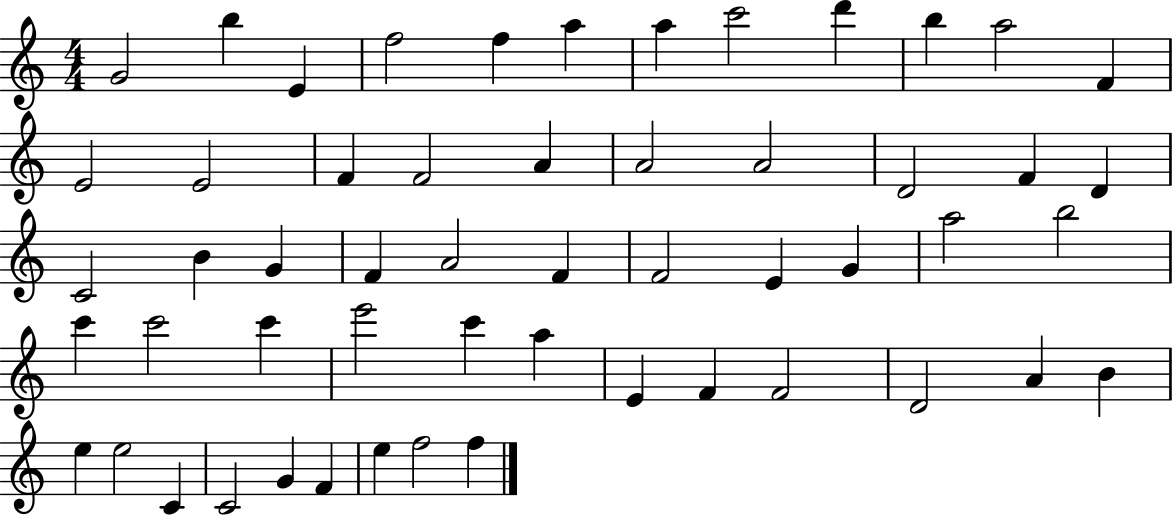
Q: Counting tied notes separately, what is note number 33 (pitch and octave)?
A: B5